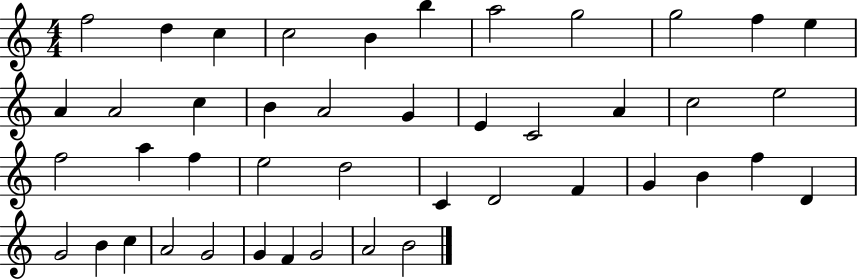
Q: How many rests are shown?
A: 0